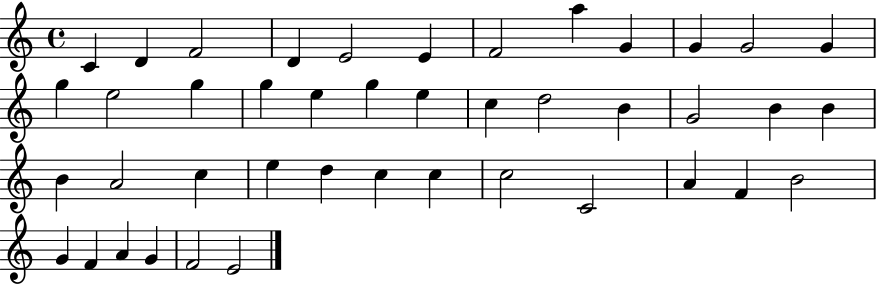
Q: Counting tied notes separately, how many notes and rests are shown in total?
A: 43